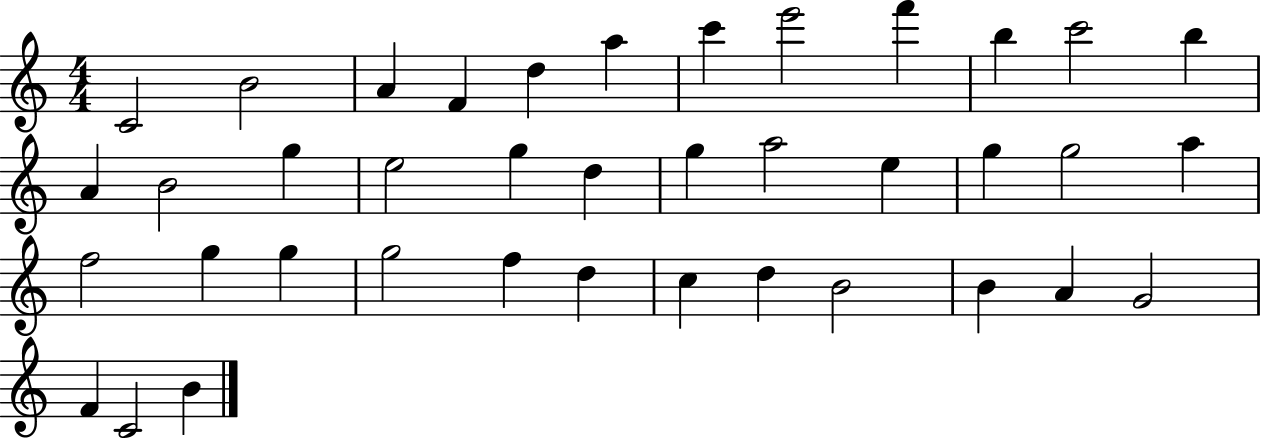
{
  \clef treble
  \numericTimeSignature
  \time 4/4
  \key c \major
  c'2 b'2 | a'4 f'4 d''4 a''4 | c'''4 e'''2 f'''4 | b''4 c'''2 b''4 | \break a'4 b'2 g''4 | e''2 g''4 d''4 | g''4 a''2 e''4 | g''4 g''2 a''4 | \break f''2 g''4 g''4 | g''2 f''4 d''4 | c''4 d''4 b'2 | b'4 a'4 g'2 | \break f'4 c'2 b'4 | \bar "|."
}